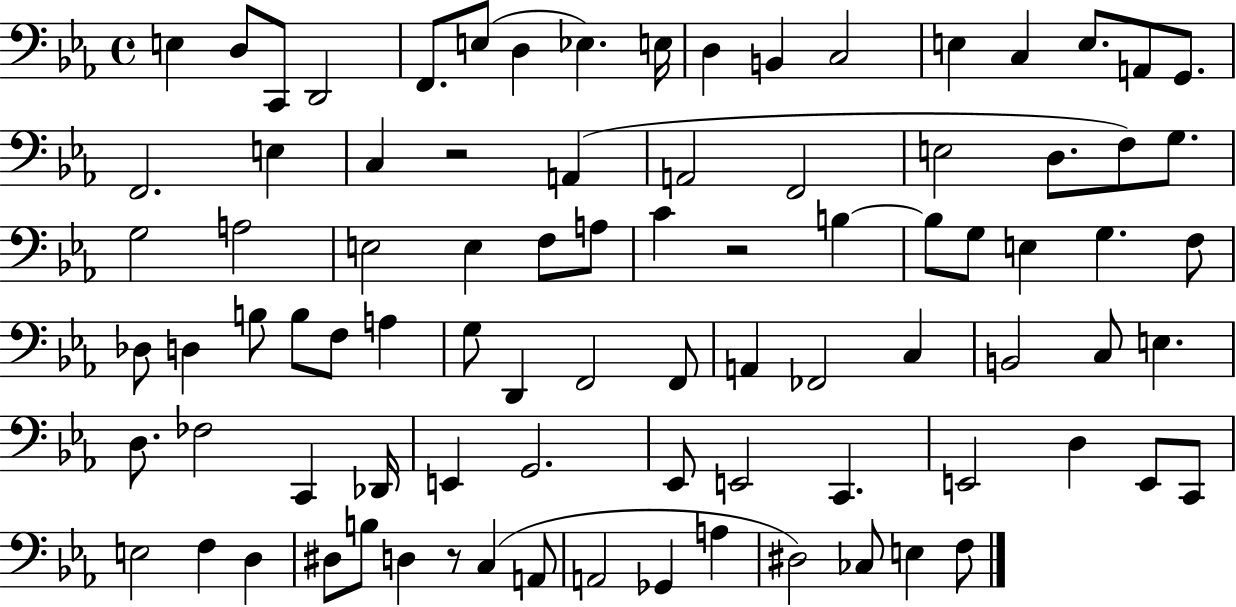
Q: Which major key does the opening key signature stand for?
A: Eb major